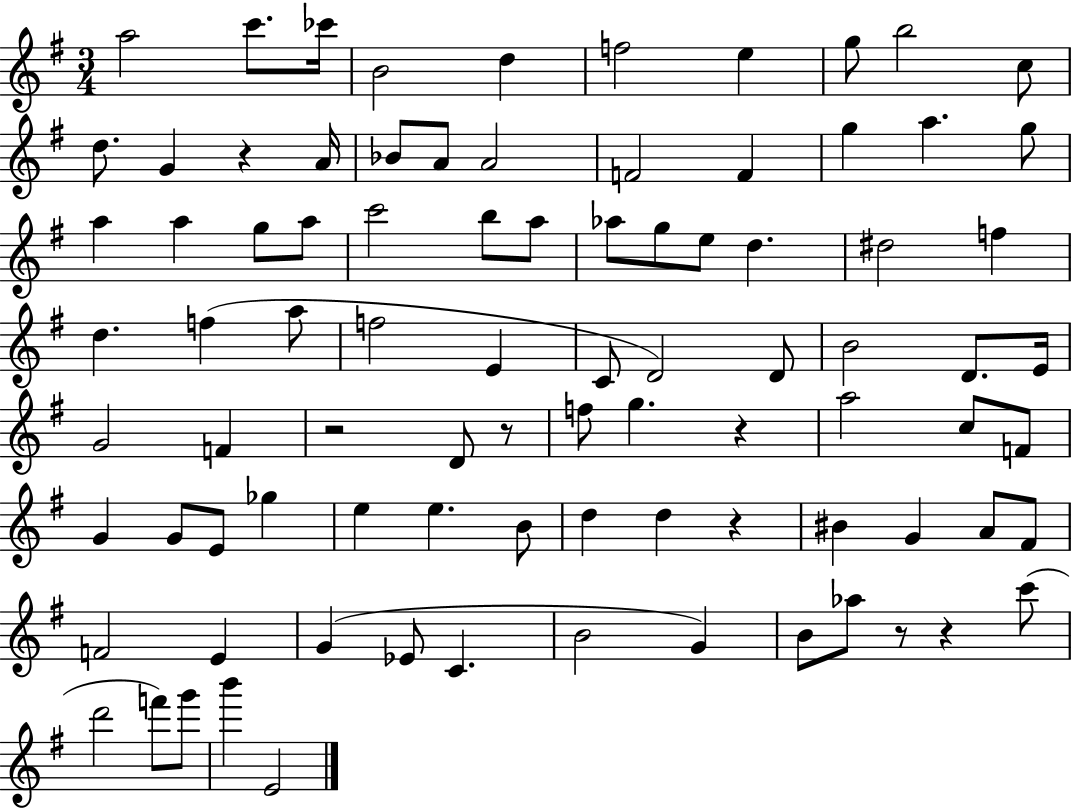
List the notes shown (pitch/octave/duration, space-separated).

A5/h C6/e. Cb6/s B4/h D5/q F5/h E5/q G5/e B5/h C5/e D5/e. G4/q R/q A4/s Bb4/e A4/e A4/h F4/h F4/q G5/q A5/q. G5/e A5/q A5/q G5/e A5/e C6/h B5/e A5/e Ab5/e G5/e E5/e D5/q. D#5/h F5/q D5/q. F5/q A5/e F5/h E4/q C4/e D4/h D4/e B4/h D4/e. E4/s G4/h F4/q R/h D4/e R/e F5/e G5/q. R/q A5/h C5/e F4/e G4/q G4/e E4/e Gb5/q E5/q E5/q. B4/e D5/q D5/q R/q B#4/q G4/q A4/e F#4/e F4/h E4/q G4/q Eb4/e C4/q. B4/h G4/q B4/e Ab5/e R/e R/q C6/e D6/h F6/e G6/e B6/q E4/h